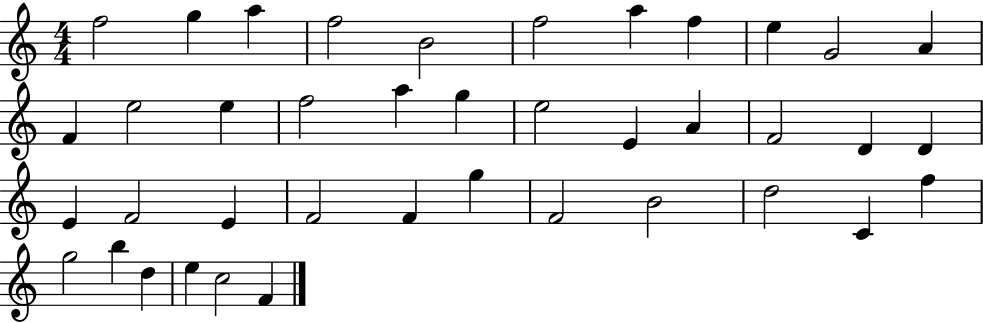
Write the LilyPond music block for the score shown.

{
  \clef treble
  \numericTimeSignature
  \time 4/4
  \key c \major
  f''2 g''4 a''4 | f''2 b'2 | f''2 a''4 f''4 | e''4 g'2 a'4 | \break f'4 e''2 e''4 | f''2 a''4 g''4 | e''2 e'4 a'4 | f'2 d'4 d'4 | \break e'4 f'2 e'4 | f'2 f'4 g''4 | f'2 b'2 | d''2 c'4 f''4 | \break g''2 b''4 d''4 | e''4 c''2 f'4 | \bar "|."
}